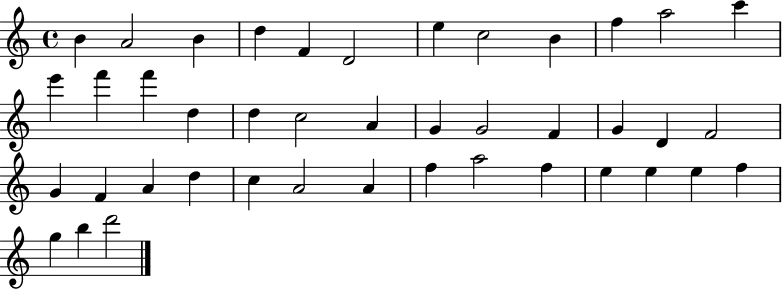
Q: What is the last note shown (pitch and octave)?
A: D6